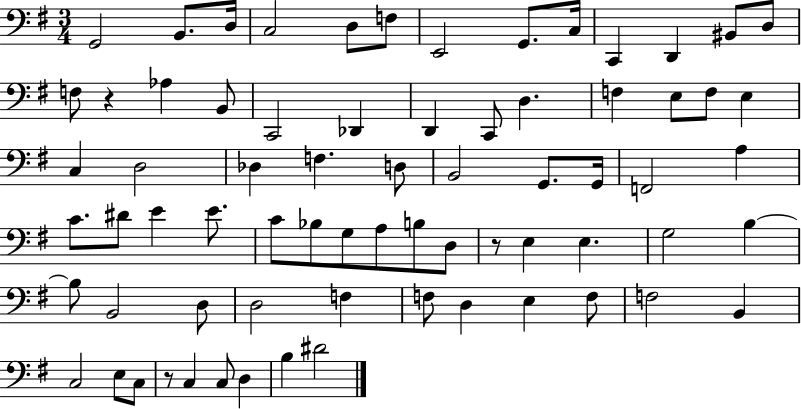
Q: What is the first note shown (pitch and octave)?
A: G2